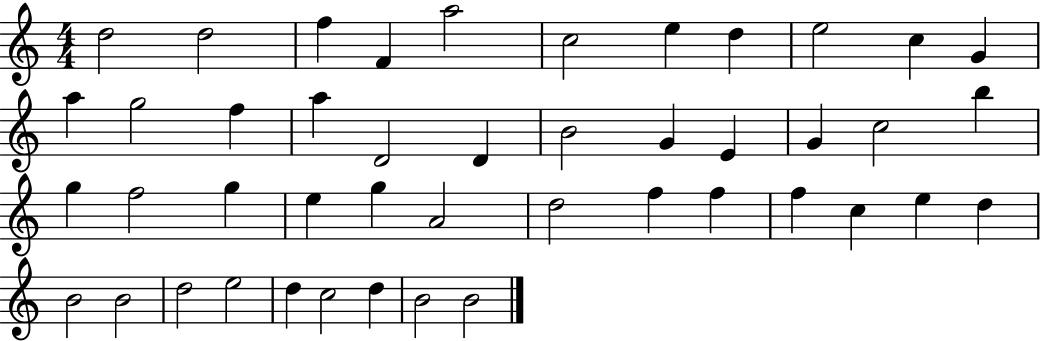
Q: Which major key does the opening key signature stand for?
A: C major